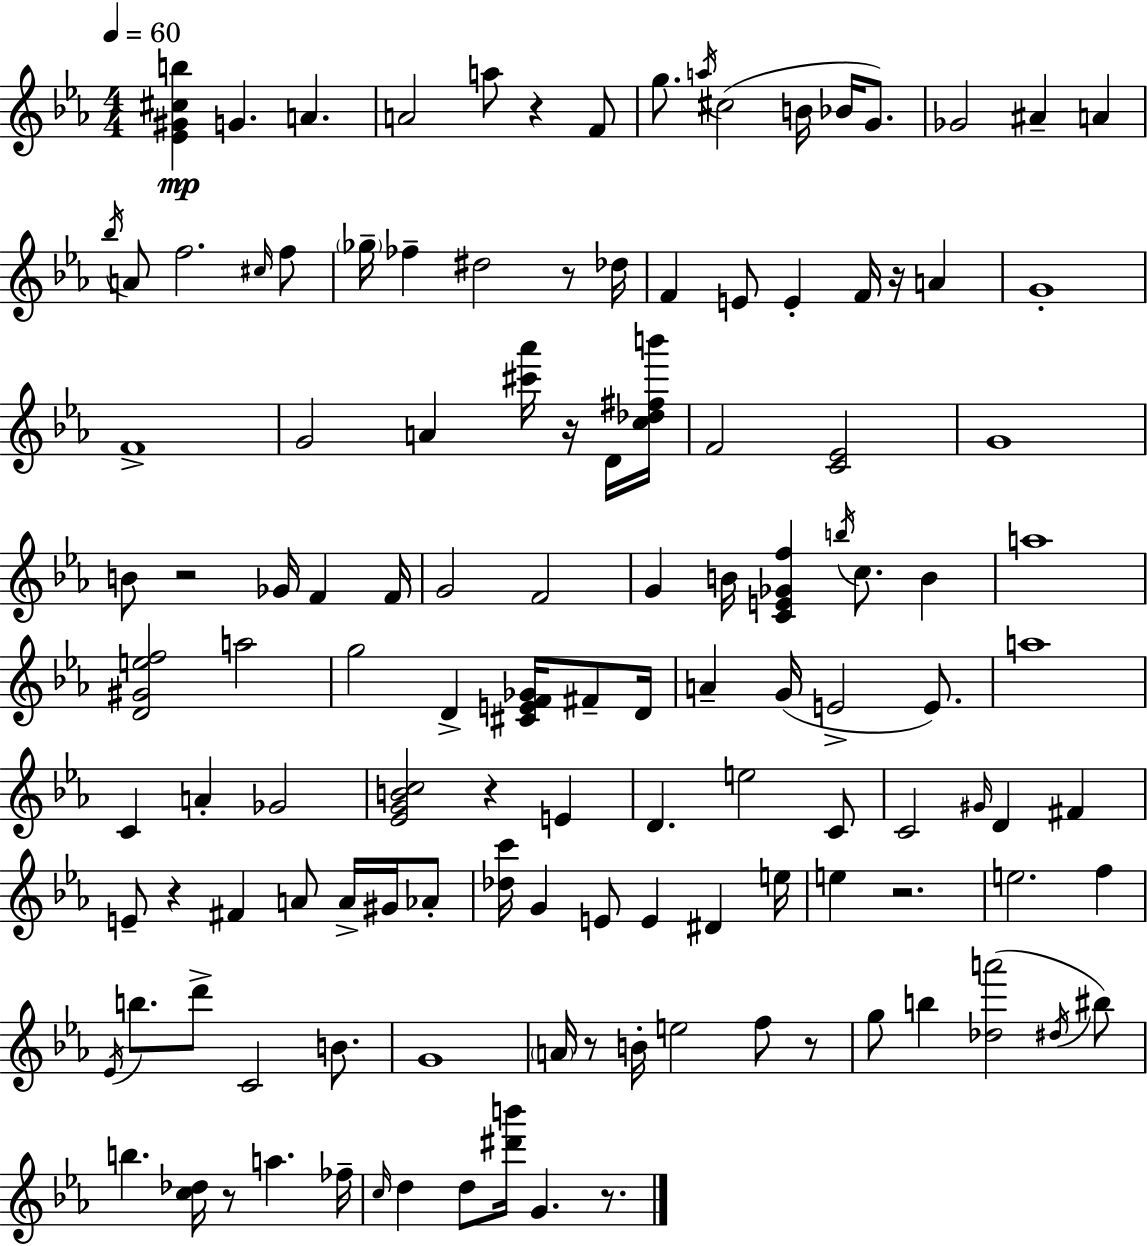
[Eb4,G#4,C#5,B5]/q G4/q. A4/q. A4/h A5/e R/q F4/e G5/e. {A5/s} C#5/h B4/s Bb4/s G4/e. Gb4/h A#4/q A4/q {Bb5/s} A4/e F5/h. {C#5/s} F5/e Gb5/s Fb5/q D#5/h R/e Db5/s F4/q E4/e E4/q F4/s R/s A4/q G4/w F4/w G4/h A4/q [C#6,Ab6]/s R/s D4/s [C5,Db5,F#5,B6]/s F4/h [C4,Eb4]/h G4/w B4/e R/h Gb4/s F4/q F4/s G4/h F4/h G4/q B4/s [C4,E4,Gb4,F5]/q {B5/s} C5/e. B4/q A5/w [D4,G#4,E5,F5]/h A5/h G5/h D4/q [C#4,E4,F4,Gb4]/s F#4/e D4/s A4/q G4/s E4/h E4/e. A5/w C4/q A4/q Gb4/h [Eb4,G4,B4,C5]/h R/q E4/q D4/q. E5/h C4/e C4/h {G#4/s} D4/q F#4/q E4/e R/q F#4/q A4/e A4/s G#4/s Ab4/e [Db5,C6]/s G4/q E4/e E4/q D#4/q E5/s E5/q R/h. E5/h. F5/q {Eb4/s} B5/e. D6/e C4/h B4/e. G4/w A4/s R/e B4/s E5/h F5/e R/e G5/e B5/q [Db5,A6]/h {D#5/s} B#5/e B5/q. [C5,Db5]/s R/e A5/q. Fb5/s {C5/s} D5/q D5/e [D#6,B6]/s G4/q. R/e.